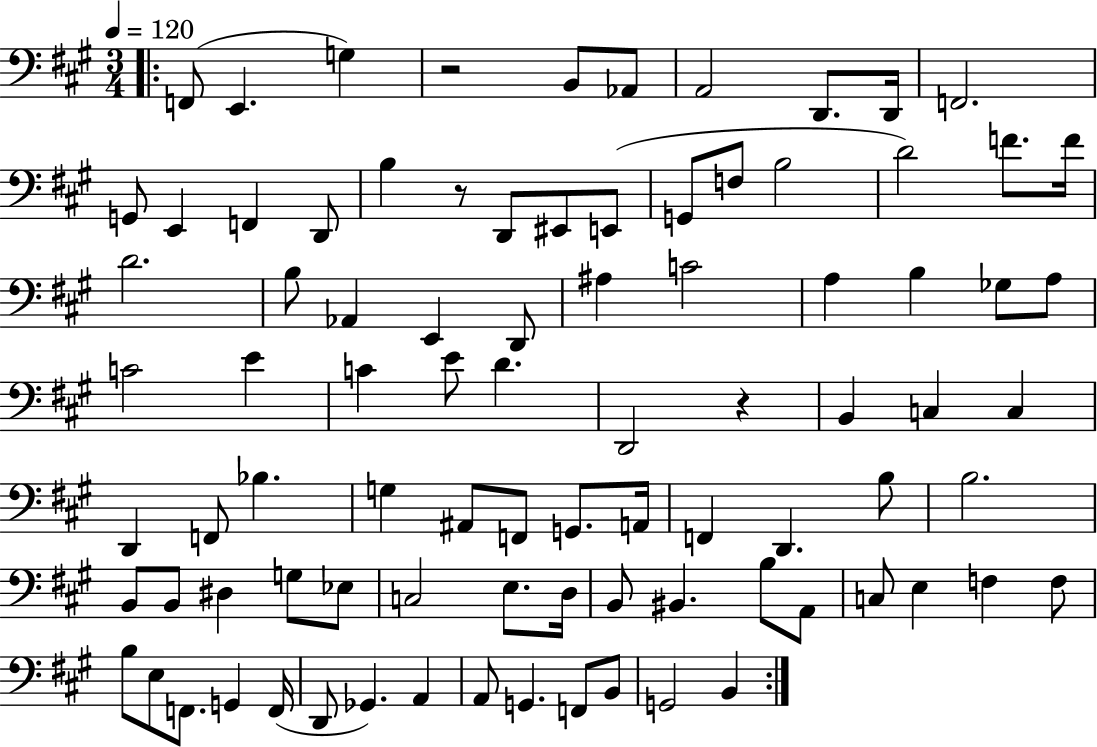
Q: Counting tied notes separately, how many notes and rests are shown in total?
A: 88